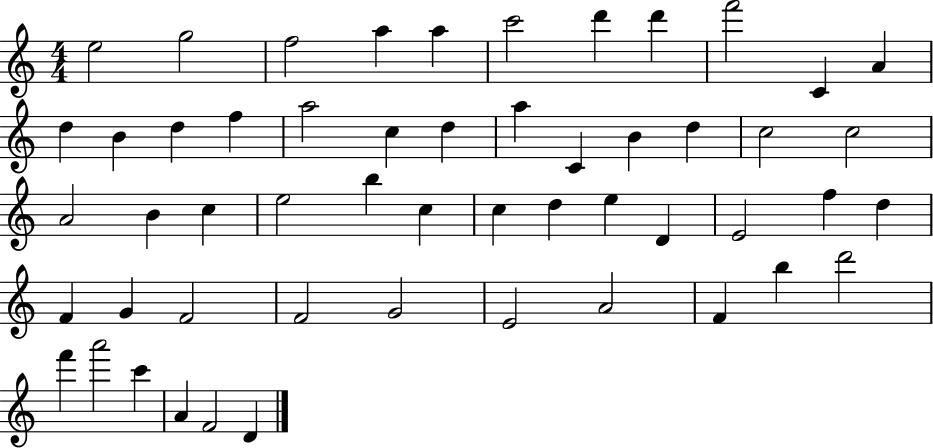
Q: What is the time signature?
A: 4/4